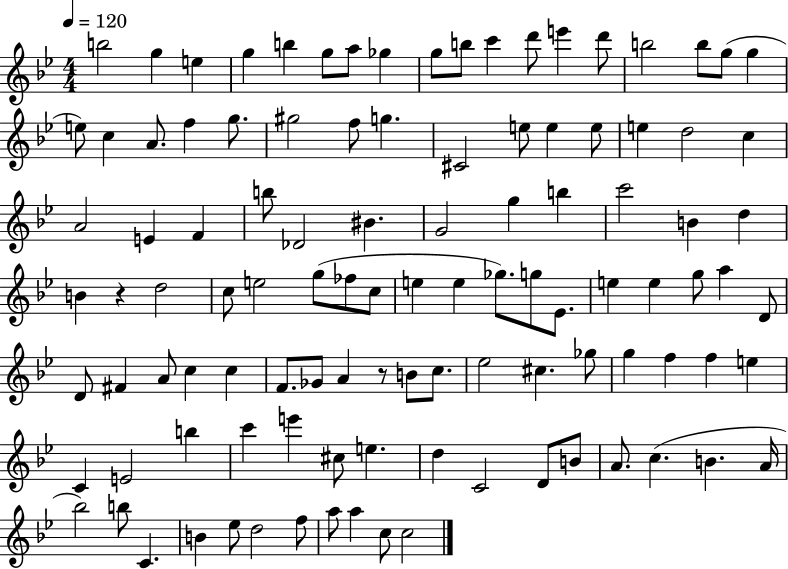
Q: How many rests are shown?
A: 2